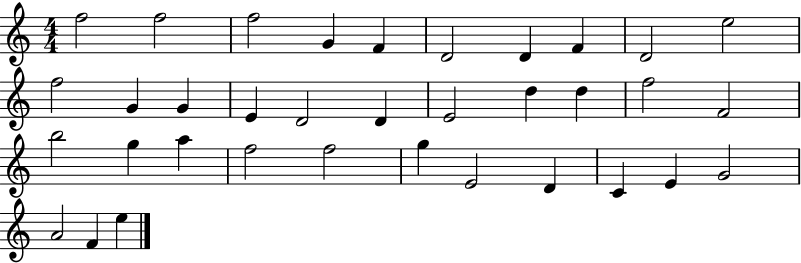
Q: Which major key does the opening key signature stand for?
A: C major